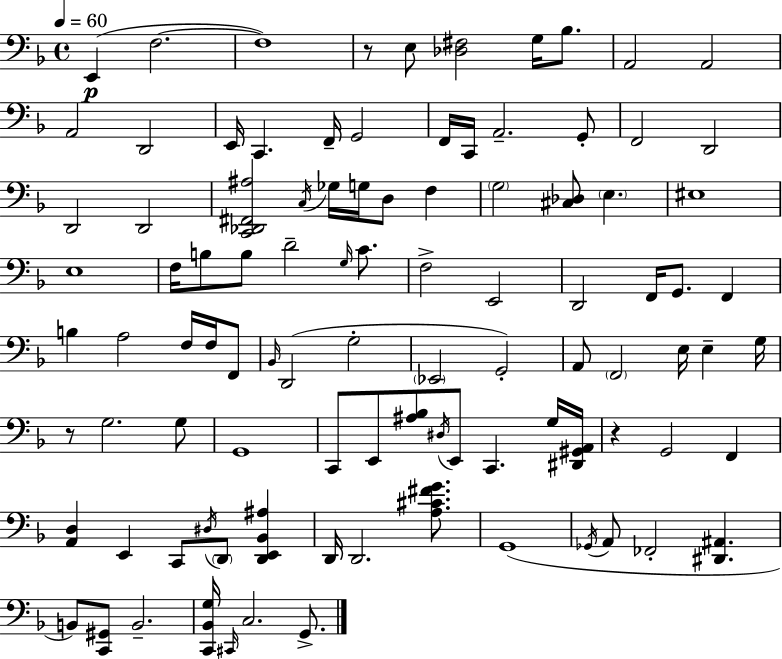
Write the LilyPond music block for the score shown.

{
  \clef bass
  \time 4/4
  \defaultTimeSignature
  \key d \minor
  \tempo 4 = 60
  e,4(\p f2.~ | f1) | r8 e8 <des fis>2 g16 bes8. | a,2 a,2 | \break a,2 d,2 | e,16 c,4. f,16-- g,2 | f,16 c,16 a,2.-- g,8-. | f,2 d,2 | \break d,2 d,2 | <c, des, fis, ais>2 \acciaccatura { c16 } ges16 g16 d8 f4 | \parenthesize g2 <cis des>8 \parenthesize e4. | eis1 | \break e1 | f16 b8 b8 d'2-- \grace { g16 } c'8. | f2-> e,2 | d,2 f,16 g,8. f,4 | \break b4 a2 f16 f16 f,8 | \grace { bes,16 } d,2( g2-. | \parenthesize ees,2 g,2-.) | a,8 \parenthesize f,2 e16 e4-- g16 | \break r8 g2. g8 | g,1 | c,8 e,8 <ais bes>8 \acciaccatura { dis16 } e,8 c,4. g16 <dis, gis, a,>16 | r4 g,2 f,4 | \break <a, d>4 e,4 c,8 \acciaccatura { dis16 } \parenthesize d,8 <d, e, bes, ais>4 | d,16 d,2. <a cis' fis' g'>8. | g,1( | \acciaccatura { ges,16 } a,8 fes,2-. <dis, ais,>4. | \break b,8) <c, gis,>8 b,2.-- | <c, bes, g>16 \grace { cis,16 } c2. g,8.-> | \bar "|."
}